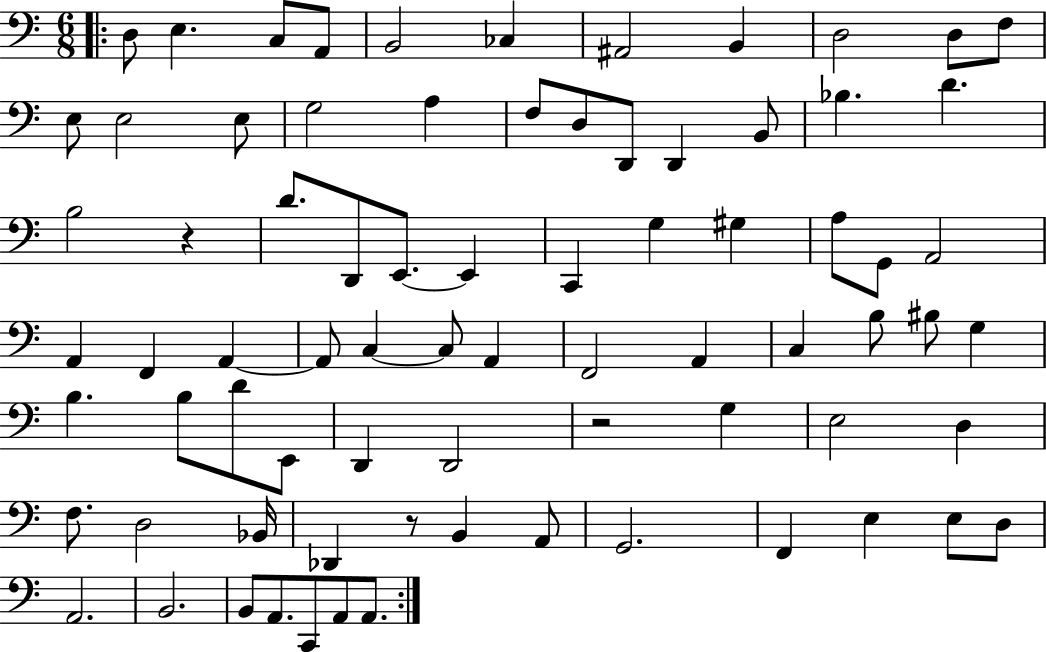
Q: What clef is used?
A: bass